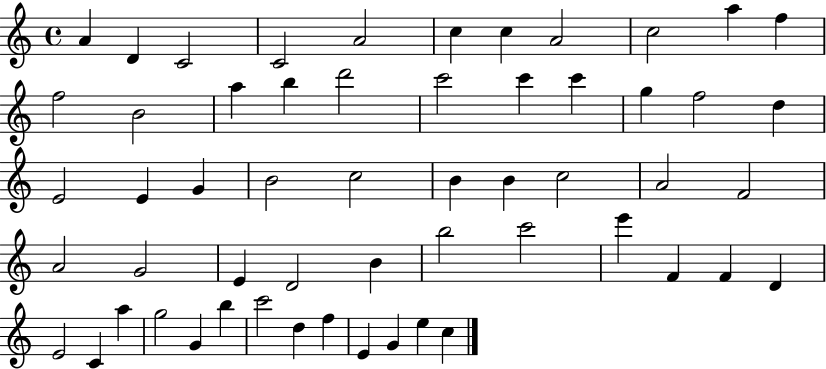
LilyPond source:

{
  \clef treble
  \time 4/4
  \defaultTimeSignature
  \key c \major
  a'4 d'4 c'2 | c'2 a'2 | c''4 c''4 a'2 | c''2 a''4 f''4 | \break f''2 b'2 | a''4 b''4 d'''2 | c'''2 c'''4 c'''4 | g''4 f''2 d''4 | \break e'2 e'4 g'4 | b'2 c''2 | b'4 b'4 c''2 | a'2 f'2 | \break a'2 g'2 | e'4 d'2 b'4 | b''2 c'''2 | e'''4 f'4 f'4 d'4 | \break e'2 c'4 a''4 | g''2 g'4 b''4 | c'''2 d''4 f''4 | e'4 g'4 e''4 c''4 | \break \bar "|."
}